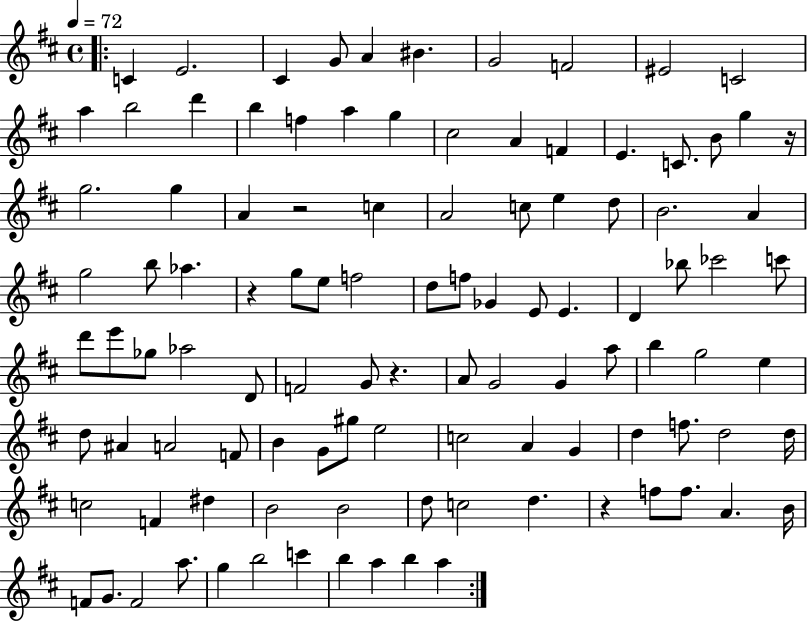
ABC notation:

X:1
T:
M:C
L:1/8
Q:1/4=72
K:D
|: =C2 E6 | C2 G A2 ^B3 | G4 =F4 | ^E4 =C4 |
a2 b4 d'2 | b2 =f2 a2 g2 | c4 A2 =F2 | E3 =C3/2 B g2 z/2 |
g6 g2 | A2 z4 =c2 | A4 =c e2 d | B6 A2 |
g4 b _a3 | z2 g e =f4 | d =f _G2 E E3 | D2 _b _c'4 =c' |
d' e' _g _a4 D | =F4 G z3 | A G4 G2 a | b2 g4 e2 |
d ^A2 =A4 =F | B2 G ^g e4 | =c4 A2 G2 | d2 =f3/2 d4 d/2 |
=c4 =F2 ^d2 | B4 B4 | d =c4 d3 | z2 =f =f3/2 A3 B/2 |
=F G3/2 =F4 a3/2 | g2 b4 =c'2 | b2 a2 b2 a2 :|